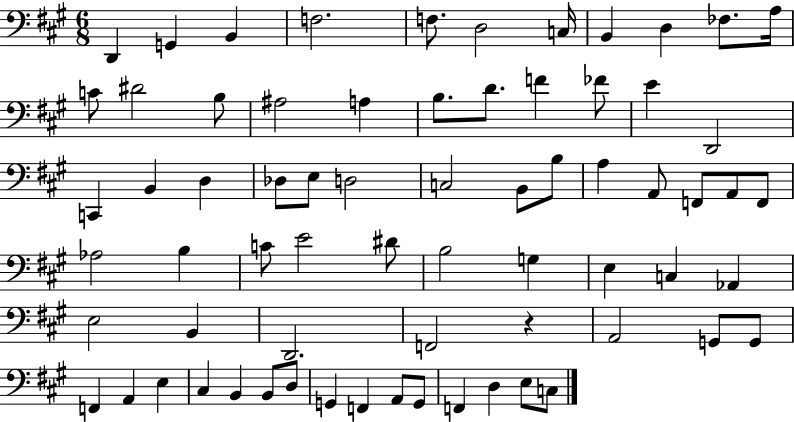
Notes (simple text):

D2/q G2/q B2/q F3/h. F3/e. D3/h C3/s B2/q D3/q Fb3/e. A3/s C4/e D#4/h B3/e A#3/h A3/q B3/e. D4/e. F4/q Fb4/e E4/q D2/h C2/q B2/q D3/q Db3/e E3/e D3/h C3/h B2/e B3/e A3/q A2/e F2/e A2/e F2/e Ab3/h B3/q C4/e E4/h D#4/e B3/h G3/q E3/q C3/q Ab2/q E3/h B2/q D2/h. F2/h R/q A2/h G2/e G2/e F2/q A2/q E3/q C#3/q B2/q B2/e D3/e G2/q F2/q A2/e G2/e F2/q D3/q E3/e C3/e